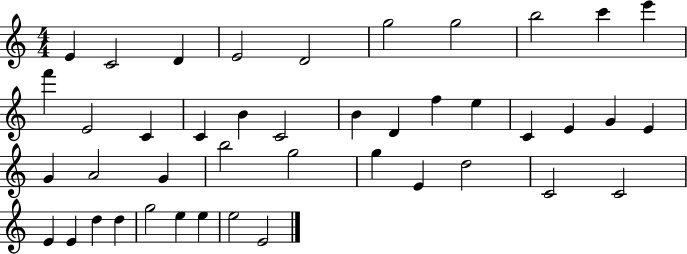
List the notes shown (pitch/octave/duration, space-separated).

E4/q C4/h D4/q E4/h D4/h G5/h G5/h B5/h C6/q E6/q F6/q E4/h C4/q C4/q B4/q C4/h B4/q D4/q F5/q E5/q C4/q E4/q G4/q E4/q G4/q A4/h G4/q B5/h G5/h G5/q E4/q D5/h C4/h C4/h E4/q E4/q D5/q D5/q G5/h E5/q E5/q E5/h E4/h